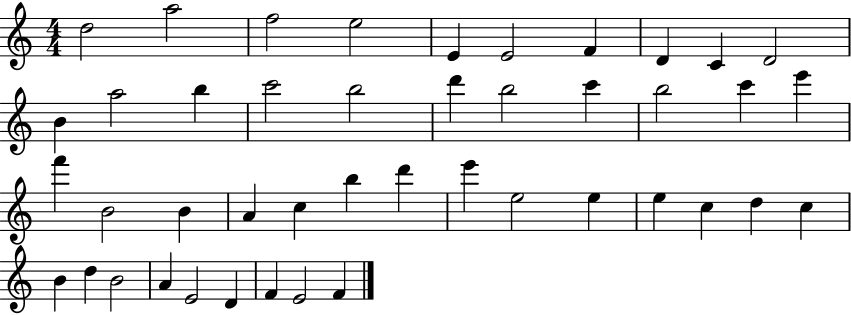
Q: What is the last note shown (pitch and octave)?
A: F4